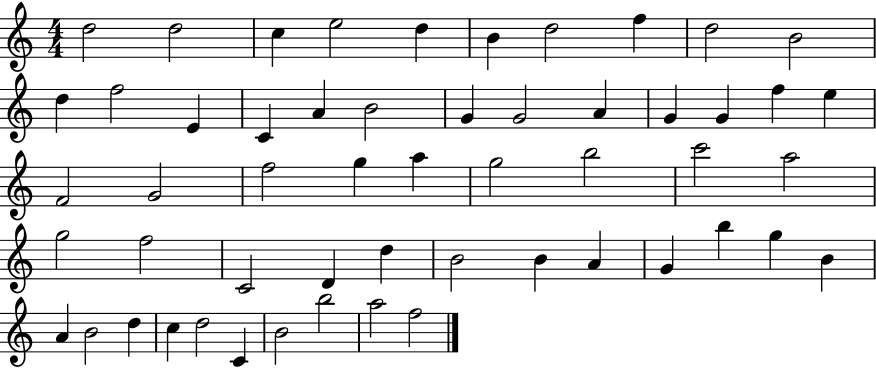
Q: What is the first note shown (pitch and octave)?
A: D5